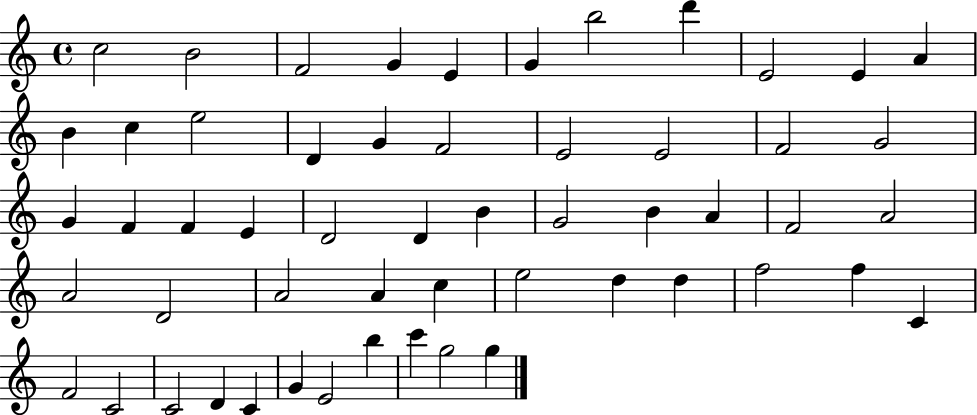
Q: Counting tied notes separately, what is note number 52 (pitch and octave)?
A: B5